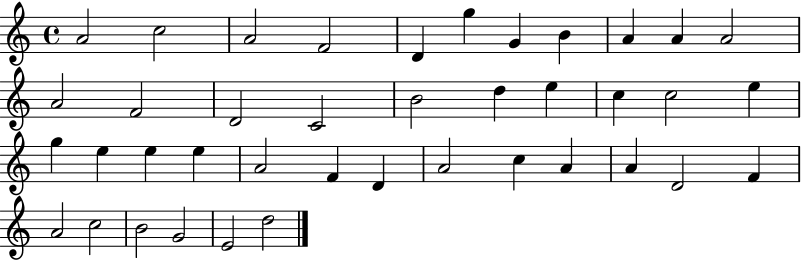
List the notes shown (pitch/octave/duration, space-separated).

A4/h C5/h A4/h F4/h D4/q G5/q G4/q B4/q A4/q A4/q A4/h A4/h F4/h D4/h C4/h B4/h D5/q E5/q C5/q C5/h E5/q G5/q E5/q E5/q E5/q A4/h F4/q D4/q A4/h C5/q A4/q A4/q D4/h F4/q A4/h C5/h B4/h G4/h E4/h D5/h